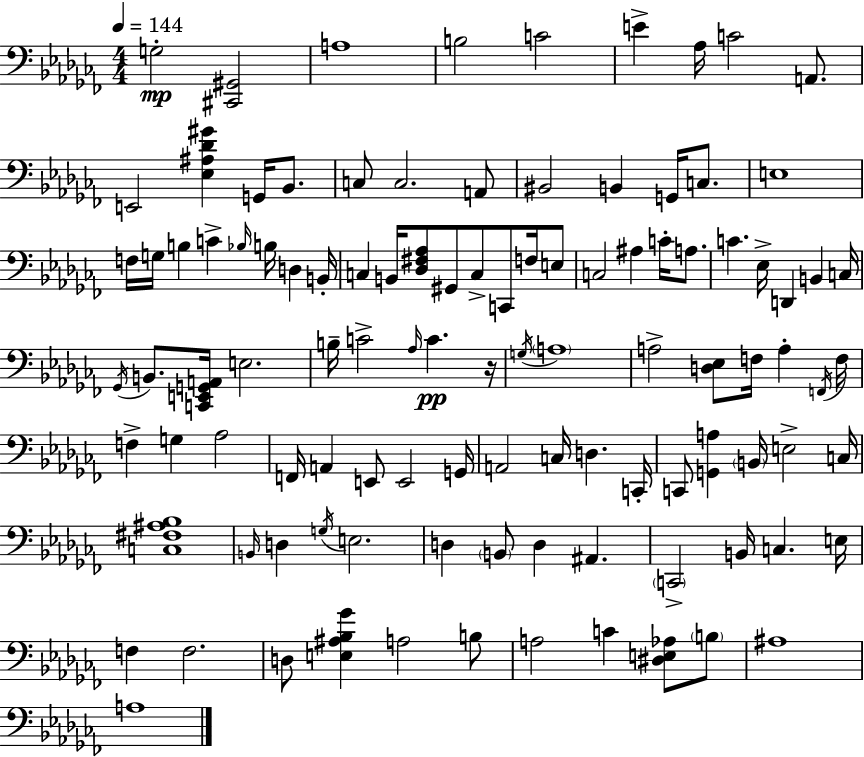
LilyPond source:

{
  \clef bass
  \numericTimeSignature
  \time 4/4
  \key aes \minor
  \tempo 4 = 144
  g2-.\mp <cis, gis,>2 | a1 | b2 c'2 | e'4-> aes16 c'2 a,8. | \break e,2 <ees ais des' gis'>4 g,16 bes,8. | c8 c2. a,8 | bis,2 b,4 g,16 c8. | e1 | \break f16 g16 b4 c'4-> \grace { bes16 } b16 d4 b,16-. | c4 b,16 <des fis aes>8 gis,8 c8-> c,8 f16 e8 | c2 ais4 c'16-. a8. | c'4. ees16-> d,4 b,4 c16 | \break \acciaccatura { ges,16 } b,8. <c, e, g, a,>16 e2. | b16-- c'2-> \grace { aes16 }\pp c'4. r16 | \acciaccatura { g16 } \parenthesize a1 | a2-> <d ees>8 f16 a4-. \acciaccatura { f,16 } f16 | \break f4-> g4 aes2 | f,16 a,4 e,8 e,2 g,16 | a,2 c16 d4. c,16-. | c,8 <g, a>4 \parenthesize b,16 e2-> c16 | \break <c fis ais bes>1 | \grace { b,16 } d4 \acciaccatura { g16 } e2. | d4 \parenthesize b,8 d4 ais,4. | \parenthesize c,2-> b,16 c4. e16 | \break f4 f2. | d8 <e ais bes ges'>4 a2 b8 | a2 c'4 <dis e aes>8 \parenthesize b8 | ais1 | \break a1 | \bar "|."
}